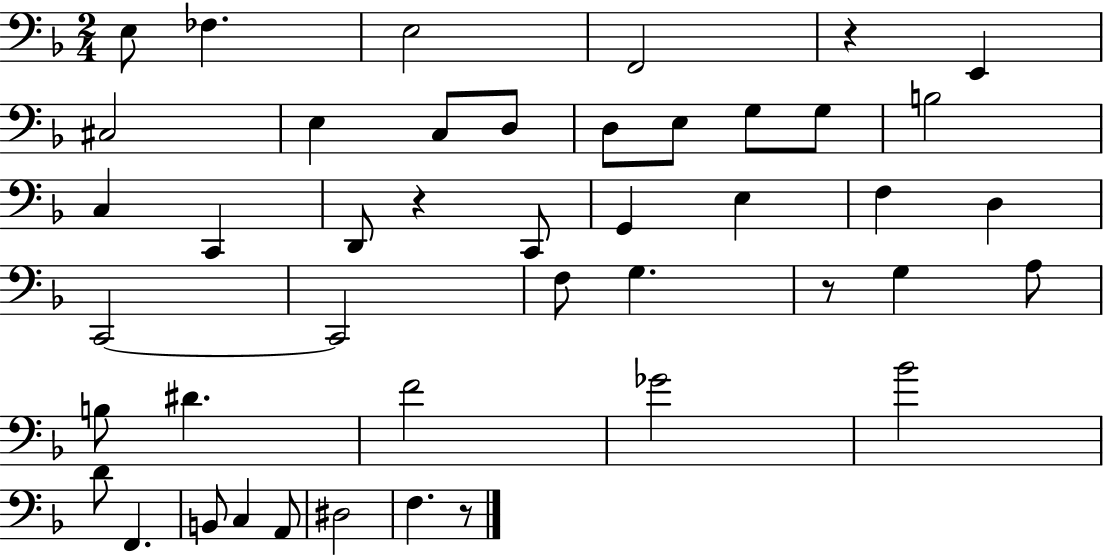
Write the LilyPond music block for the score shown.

{
  \clef bass
  \numericTimeSignature
  \time 2/4
  \key f \major
  e8 fes4. | e2 | f,2 | r4 e,4 | \break cis2 | e4 c8 d8 | d8 e8 g8 g8 | b2 | \break c4 c,4 | d,8 r4 c,8 | g,4 e4 | f4 d4 | \break c,2~ | c,2 | f8 g4. | r8 g4 a8 | \break b8 dis'4. | f'2 | ges'2 | bes'2 | \break d'8 f,4. | b,8 c4 a,8 | dis2 | f4. r8 | \break \bar "|."
}